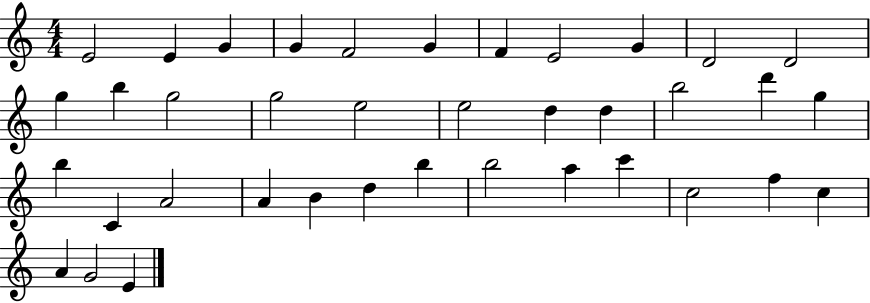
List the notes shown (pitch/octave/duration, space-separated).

E4/h E4/q G4/q G4/q F4/h G4/q F4/q E4/h G4/q D4/h D4/h G5/q B5/q G5/h G5/h E5/h E5/h D5/q D5/q B5/h D6/q G5/q B5/q C4/q A4/h A4/q B4/q D5/q B5/q B5/h A5/q C6/q C5/h F5/q C5/q A4/q G4/h E4/q